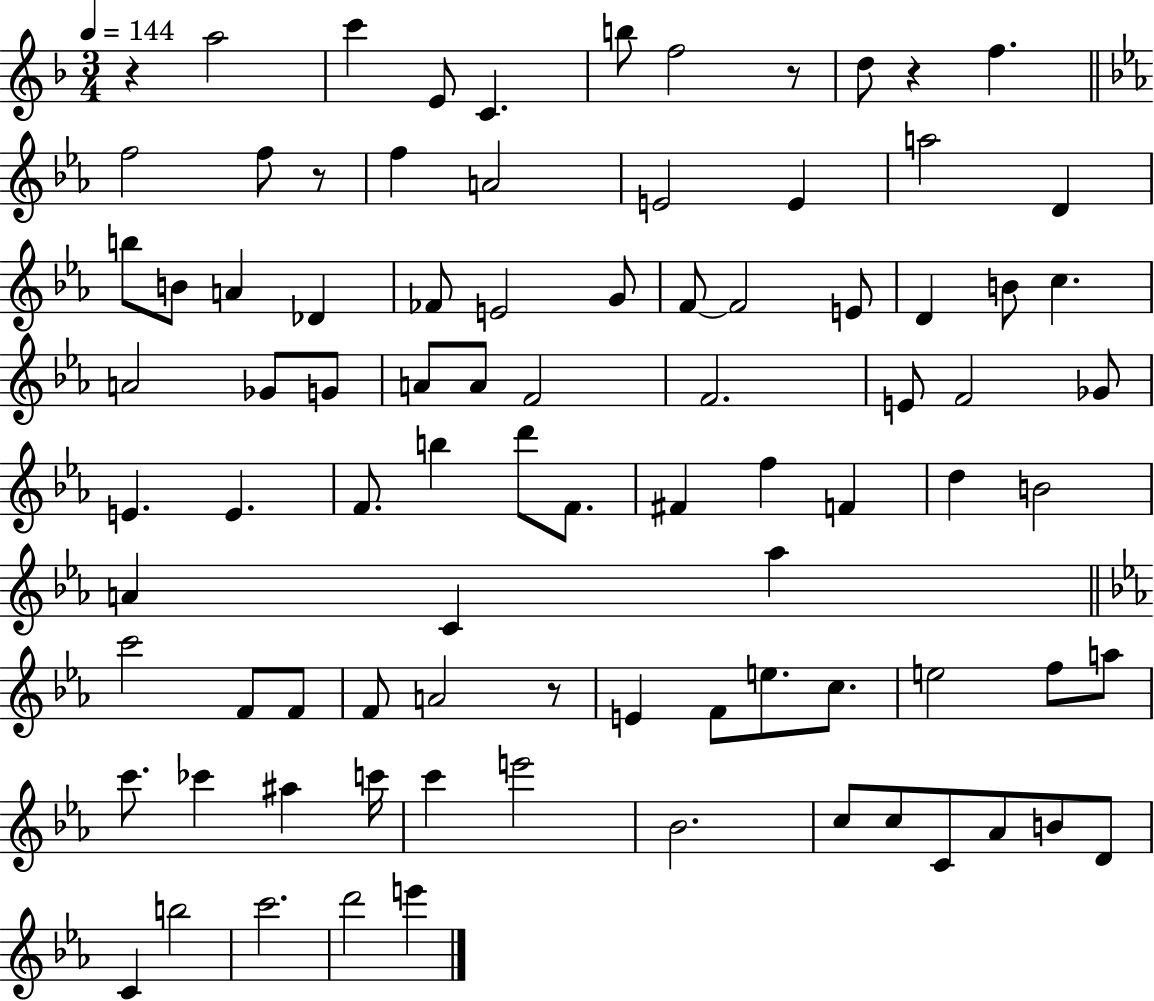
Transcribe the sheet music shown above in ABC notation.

X:1
T:
M:3/4
L:1/8
Q:1/4=144
K:F
z2 a4 | c'2 E C3 | =b f4 z | d z2 f3 ||
K:Eb
f4 f z | f2 =A4 | =E4 =E2 | =a4 D2 |
=b =B =A2 _D2 | _F =E4 G | F- F4 =E | D2 =B c3 |
=A4 _G =G | =A =A F4 | F6 | =E F4 _G |
=E3 =E3 | F3/2 =b2 d' F3/2 | ^F2 =f2 =F2 | d2 =B4 |
=A2 C2 _a2 ||
K:Eb
c'4 F F | F =A4 z | =E2 F =e3/2 c3/2 | =e4 f =a |
c'3/2 _c'2 ^a2 =c'/2 | c'2 =e'4 | B6 | c c C A =B D |
C2 =b4 | c'6 | d'4 =e'2 |]